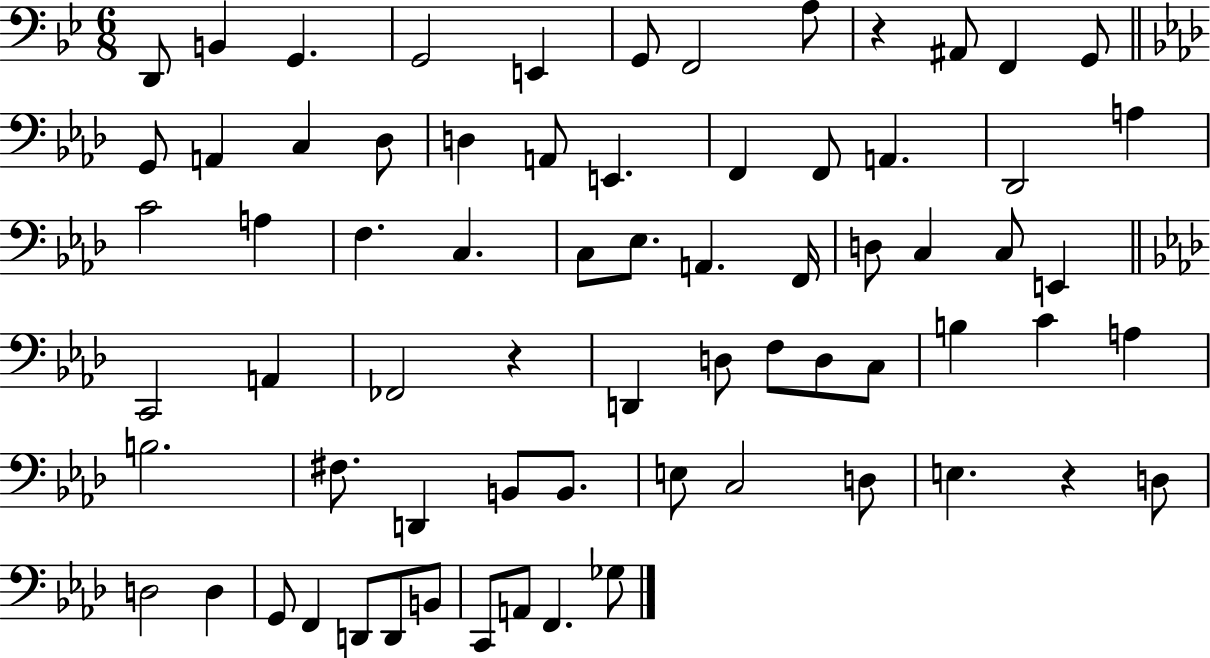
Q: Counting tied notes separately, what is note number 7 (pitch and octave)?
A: F2